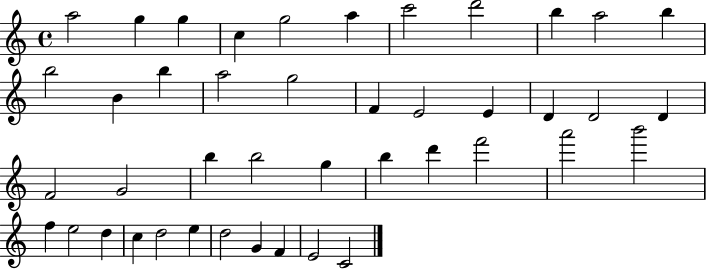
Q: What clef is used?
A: treble